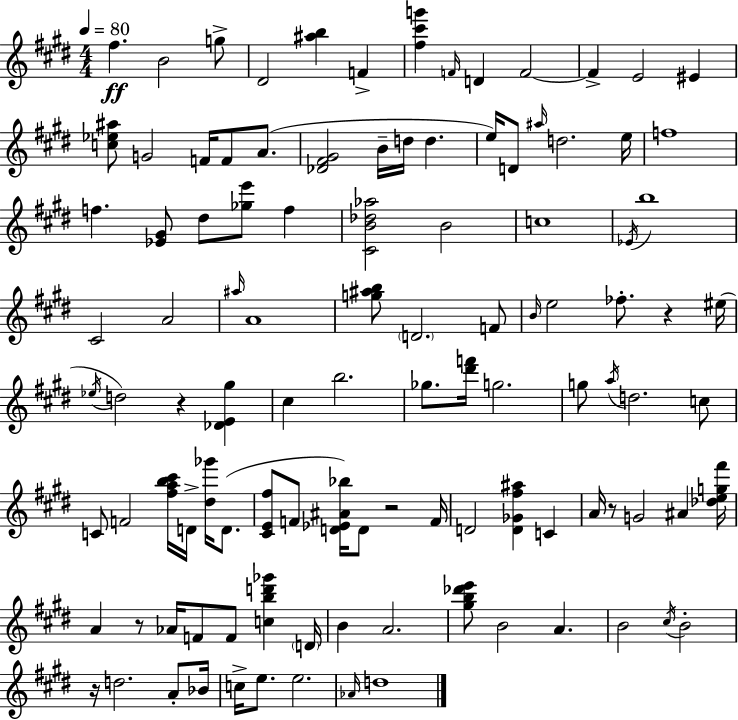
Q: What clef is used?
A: treble